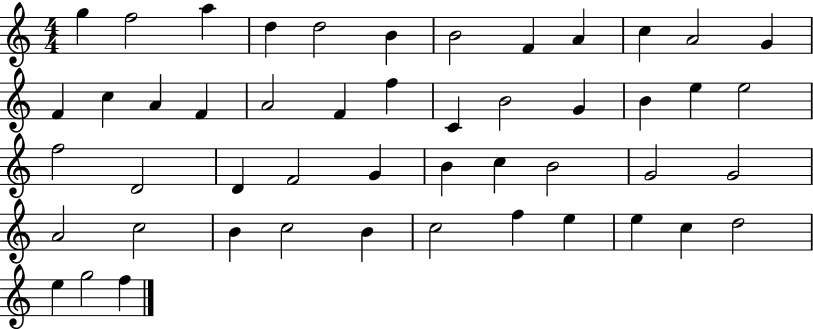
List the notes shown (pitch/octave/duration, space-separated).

G5/q F5/h A5/q D5/q D5/h B4/q B4/h F4/q A4/q C5/q A4/h G4/q F4/q C5/q A4/q F4/q A4/h F4/q F5/q C4/q B4/h G4/q B4/q E5/q E5/h F5/h D4/h D4/q F4/h G4/q B4/q C5/q B4/h G4/h G4/h A4/h C5/h B4/q C5/h B4/q C5/h F5/q E5/q E5/q C5/q D5/h E5/q G5/h F5/q